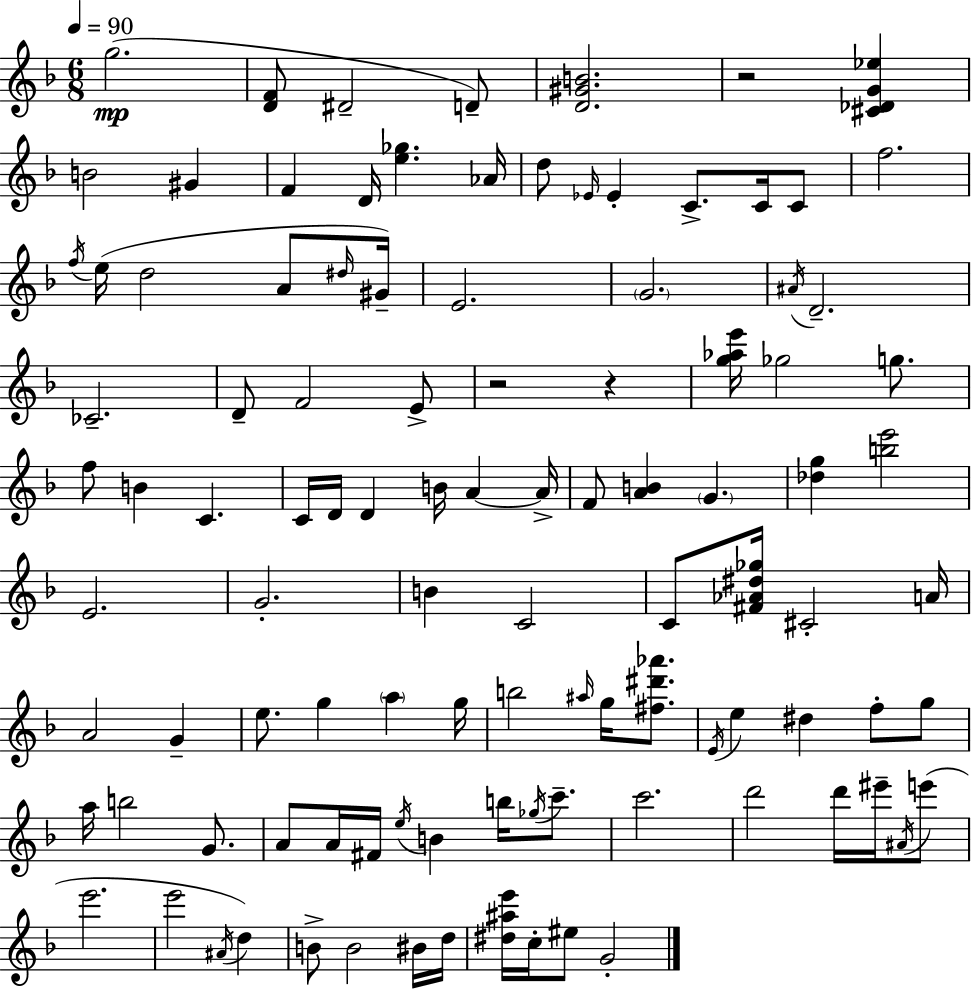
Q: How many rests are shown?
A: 3